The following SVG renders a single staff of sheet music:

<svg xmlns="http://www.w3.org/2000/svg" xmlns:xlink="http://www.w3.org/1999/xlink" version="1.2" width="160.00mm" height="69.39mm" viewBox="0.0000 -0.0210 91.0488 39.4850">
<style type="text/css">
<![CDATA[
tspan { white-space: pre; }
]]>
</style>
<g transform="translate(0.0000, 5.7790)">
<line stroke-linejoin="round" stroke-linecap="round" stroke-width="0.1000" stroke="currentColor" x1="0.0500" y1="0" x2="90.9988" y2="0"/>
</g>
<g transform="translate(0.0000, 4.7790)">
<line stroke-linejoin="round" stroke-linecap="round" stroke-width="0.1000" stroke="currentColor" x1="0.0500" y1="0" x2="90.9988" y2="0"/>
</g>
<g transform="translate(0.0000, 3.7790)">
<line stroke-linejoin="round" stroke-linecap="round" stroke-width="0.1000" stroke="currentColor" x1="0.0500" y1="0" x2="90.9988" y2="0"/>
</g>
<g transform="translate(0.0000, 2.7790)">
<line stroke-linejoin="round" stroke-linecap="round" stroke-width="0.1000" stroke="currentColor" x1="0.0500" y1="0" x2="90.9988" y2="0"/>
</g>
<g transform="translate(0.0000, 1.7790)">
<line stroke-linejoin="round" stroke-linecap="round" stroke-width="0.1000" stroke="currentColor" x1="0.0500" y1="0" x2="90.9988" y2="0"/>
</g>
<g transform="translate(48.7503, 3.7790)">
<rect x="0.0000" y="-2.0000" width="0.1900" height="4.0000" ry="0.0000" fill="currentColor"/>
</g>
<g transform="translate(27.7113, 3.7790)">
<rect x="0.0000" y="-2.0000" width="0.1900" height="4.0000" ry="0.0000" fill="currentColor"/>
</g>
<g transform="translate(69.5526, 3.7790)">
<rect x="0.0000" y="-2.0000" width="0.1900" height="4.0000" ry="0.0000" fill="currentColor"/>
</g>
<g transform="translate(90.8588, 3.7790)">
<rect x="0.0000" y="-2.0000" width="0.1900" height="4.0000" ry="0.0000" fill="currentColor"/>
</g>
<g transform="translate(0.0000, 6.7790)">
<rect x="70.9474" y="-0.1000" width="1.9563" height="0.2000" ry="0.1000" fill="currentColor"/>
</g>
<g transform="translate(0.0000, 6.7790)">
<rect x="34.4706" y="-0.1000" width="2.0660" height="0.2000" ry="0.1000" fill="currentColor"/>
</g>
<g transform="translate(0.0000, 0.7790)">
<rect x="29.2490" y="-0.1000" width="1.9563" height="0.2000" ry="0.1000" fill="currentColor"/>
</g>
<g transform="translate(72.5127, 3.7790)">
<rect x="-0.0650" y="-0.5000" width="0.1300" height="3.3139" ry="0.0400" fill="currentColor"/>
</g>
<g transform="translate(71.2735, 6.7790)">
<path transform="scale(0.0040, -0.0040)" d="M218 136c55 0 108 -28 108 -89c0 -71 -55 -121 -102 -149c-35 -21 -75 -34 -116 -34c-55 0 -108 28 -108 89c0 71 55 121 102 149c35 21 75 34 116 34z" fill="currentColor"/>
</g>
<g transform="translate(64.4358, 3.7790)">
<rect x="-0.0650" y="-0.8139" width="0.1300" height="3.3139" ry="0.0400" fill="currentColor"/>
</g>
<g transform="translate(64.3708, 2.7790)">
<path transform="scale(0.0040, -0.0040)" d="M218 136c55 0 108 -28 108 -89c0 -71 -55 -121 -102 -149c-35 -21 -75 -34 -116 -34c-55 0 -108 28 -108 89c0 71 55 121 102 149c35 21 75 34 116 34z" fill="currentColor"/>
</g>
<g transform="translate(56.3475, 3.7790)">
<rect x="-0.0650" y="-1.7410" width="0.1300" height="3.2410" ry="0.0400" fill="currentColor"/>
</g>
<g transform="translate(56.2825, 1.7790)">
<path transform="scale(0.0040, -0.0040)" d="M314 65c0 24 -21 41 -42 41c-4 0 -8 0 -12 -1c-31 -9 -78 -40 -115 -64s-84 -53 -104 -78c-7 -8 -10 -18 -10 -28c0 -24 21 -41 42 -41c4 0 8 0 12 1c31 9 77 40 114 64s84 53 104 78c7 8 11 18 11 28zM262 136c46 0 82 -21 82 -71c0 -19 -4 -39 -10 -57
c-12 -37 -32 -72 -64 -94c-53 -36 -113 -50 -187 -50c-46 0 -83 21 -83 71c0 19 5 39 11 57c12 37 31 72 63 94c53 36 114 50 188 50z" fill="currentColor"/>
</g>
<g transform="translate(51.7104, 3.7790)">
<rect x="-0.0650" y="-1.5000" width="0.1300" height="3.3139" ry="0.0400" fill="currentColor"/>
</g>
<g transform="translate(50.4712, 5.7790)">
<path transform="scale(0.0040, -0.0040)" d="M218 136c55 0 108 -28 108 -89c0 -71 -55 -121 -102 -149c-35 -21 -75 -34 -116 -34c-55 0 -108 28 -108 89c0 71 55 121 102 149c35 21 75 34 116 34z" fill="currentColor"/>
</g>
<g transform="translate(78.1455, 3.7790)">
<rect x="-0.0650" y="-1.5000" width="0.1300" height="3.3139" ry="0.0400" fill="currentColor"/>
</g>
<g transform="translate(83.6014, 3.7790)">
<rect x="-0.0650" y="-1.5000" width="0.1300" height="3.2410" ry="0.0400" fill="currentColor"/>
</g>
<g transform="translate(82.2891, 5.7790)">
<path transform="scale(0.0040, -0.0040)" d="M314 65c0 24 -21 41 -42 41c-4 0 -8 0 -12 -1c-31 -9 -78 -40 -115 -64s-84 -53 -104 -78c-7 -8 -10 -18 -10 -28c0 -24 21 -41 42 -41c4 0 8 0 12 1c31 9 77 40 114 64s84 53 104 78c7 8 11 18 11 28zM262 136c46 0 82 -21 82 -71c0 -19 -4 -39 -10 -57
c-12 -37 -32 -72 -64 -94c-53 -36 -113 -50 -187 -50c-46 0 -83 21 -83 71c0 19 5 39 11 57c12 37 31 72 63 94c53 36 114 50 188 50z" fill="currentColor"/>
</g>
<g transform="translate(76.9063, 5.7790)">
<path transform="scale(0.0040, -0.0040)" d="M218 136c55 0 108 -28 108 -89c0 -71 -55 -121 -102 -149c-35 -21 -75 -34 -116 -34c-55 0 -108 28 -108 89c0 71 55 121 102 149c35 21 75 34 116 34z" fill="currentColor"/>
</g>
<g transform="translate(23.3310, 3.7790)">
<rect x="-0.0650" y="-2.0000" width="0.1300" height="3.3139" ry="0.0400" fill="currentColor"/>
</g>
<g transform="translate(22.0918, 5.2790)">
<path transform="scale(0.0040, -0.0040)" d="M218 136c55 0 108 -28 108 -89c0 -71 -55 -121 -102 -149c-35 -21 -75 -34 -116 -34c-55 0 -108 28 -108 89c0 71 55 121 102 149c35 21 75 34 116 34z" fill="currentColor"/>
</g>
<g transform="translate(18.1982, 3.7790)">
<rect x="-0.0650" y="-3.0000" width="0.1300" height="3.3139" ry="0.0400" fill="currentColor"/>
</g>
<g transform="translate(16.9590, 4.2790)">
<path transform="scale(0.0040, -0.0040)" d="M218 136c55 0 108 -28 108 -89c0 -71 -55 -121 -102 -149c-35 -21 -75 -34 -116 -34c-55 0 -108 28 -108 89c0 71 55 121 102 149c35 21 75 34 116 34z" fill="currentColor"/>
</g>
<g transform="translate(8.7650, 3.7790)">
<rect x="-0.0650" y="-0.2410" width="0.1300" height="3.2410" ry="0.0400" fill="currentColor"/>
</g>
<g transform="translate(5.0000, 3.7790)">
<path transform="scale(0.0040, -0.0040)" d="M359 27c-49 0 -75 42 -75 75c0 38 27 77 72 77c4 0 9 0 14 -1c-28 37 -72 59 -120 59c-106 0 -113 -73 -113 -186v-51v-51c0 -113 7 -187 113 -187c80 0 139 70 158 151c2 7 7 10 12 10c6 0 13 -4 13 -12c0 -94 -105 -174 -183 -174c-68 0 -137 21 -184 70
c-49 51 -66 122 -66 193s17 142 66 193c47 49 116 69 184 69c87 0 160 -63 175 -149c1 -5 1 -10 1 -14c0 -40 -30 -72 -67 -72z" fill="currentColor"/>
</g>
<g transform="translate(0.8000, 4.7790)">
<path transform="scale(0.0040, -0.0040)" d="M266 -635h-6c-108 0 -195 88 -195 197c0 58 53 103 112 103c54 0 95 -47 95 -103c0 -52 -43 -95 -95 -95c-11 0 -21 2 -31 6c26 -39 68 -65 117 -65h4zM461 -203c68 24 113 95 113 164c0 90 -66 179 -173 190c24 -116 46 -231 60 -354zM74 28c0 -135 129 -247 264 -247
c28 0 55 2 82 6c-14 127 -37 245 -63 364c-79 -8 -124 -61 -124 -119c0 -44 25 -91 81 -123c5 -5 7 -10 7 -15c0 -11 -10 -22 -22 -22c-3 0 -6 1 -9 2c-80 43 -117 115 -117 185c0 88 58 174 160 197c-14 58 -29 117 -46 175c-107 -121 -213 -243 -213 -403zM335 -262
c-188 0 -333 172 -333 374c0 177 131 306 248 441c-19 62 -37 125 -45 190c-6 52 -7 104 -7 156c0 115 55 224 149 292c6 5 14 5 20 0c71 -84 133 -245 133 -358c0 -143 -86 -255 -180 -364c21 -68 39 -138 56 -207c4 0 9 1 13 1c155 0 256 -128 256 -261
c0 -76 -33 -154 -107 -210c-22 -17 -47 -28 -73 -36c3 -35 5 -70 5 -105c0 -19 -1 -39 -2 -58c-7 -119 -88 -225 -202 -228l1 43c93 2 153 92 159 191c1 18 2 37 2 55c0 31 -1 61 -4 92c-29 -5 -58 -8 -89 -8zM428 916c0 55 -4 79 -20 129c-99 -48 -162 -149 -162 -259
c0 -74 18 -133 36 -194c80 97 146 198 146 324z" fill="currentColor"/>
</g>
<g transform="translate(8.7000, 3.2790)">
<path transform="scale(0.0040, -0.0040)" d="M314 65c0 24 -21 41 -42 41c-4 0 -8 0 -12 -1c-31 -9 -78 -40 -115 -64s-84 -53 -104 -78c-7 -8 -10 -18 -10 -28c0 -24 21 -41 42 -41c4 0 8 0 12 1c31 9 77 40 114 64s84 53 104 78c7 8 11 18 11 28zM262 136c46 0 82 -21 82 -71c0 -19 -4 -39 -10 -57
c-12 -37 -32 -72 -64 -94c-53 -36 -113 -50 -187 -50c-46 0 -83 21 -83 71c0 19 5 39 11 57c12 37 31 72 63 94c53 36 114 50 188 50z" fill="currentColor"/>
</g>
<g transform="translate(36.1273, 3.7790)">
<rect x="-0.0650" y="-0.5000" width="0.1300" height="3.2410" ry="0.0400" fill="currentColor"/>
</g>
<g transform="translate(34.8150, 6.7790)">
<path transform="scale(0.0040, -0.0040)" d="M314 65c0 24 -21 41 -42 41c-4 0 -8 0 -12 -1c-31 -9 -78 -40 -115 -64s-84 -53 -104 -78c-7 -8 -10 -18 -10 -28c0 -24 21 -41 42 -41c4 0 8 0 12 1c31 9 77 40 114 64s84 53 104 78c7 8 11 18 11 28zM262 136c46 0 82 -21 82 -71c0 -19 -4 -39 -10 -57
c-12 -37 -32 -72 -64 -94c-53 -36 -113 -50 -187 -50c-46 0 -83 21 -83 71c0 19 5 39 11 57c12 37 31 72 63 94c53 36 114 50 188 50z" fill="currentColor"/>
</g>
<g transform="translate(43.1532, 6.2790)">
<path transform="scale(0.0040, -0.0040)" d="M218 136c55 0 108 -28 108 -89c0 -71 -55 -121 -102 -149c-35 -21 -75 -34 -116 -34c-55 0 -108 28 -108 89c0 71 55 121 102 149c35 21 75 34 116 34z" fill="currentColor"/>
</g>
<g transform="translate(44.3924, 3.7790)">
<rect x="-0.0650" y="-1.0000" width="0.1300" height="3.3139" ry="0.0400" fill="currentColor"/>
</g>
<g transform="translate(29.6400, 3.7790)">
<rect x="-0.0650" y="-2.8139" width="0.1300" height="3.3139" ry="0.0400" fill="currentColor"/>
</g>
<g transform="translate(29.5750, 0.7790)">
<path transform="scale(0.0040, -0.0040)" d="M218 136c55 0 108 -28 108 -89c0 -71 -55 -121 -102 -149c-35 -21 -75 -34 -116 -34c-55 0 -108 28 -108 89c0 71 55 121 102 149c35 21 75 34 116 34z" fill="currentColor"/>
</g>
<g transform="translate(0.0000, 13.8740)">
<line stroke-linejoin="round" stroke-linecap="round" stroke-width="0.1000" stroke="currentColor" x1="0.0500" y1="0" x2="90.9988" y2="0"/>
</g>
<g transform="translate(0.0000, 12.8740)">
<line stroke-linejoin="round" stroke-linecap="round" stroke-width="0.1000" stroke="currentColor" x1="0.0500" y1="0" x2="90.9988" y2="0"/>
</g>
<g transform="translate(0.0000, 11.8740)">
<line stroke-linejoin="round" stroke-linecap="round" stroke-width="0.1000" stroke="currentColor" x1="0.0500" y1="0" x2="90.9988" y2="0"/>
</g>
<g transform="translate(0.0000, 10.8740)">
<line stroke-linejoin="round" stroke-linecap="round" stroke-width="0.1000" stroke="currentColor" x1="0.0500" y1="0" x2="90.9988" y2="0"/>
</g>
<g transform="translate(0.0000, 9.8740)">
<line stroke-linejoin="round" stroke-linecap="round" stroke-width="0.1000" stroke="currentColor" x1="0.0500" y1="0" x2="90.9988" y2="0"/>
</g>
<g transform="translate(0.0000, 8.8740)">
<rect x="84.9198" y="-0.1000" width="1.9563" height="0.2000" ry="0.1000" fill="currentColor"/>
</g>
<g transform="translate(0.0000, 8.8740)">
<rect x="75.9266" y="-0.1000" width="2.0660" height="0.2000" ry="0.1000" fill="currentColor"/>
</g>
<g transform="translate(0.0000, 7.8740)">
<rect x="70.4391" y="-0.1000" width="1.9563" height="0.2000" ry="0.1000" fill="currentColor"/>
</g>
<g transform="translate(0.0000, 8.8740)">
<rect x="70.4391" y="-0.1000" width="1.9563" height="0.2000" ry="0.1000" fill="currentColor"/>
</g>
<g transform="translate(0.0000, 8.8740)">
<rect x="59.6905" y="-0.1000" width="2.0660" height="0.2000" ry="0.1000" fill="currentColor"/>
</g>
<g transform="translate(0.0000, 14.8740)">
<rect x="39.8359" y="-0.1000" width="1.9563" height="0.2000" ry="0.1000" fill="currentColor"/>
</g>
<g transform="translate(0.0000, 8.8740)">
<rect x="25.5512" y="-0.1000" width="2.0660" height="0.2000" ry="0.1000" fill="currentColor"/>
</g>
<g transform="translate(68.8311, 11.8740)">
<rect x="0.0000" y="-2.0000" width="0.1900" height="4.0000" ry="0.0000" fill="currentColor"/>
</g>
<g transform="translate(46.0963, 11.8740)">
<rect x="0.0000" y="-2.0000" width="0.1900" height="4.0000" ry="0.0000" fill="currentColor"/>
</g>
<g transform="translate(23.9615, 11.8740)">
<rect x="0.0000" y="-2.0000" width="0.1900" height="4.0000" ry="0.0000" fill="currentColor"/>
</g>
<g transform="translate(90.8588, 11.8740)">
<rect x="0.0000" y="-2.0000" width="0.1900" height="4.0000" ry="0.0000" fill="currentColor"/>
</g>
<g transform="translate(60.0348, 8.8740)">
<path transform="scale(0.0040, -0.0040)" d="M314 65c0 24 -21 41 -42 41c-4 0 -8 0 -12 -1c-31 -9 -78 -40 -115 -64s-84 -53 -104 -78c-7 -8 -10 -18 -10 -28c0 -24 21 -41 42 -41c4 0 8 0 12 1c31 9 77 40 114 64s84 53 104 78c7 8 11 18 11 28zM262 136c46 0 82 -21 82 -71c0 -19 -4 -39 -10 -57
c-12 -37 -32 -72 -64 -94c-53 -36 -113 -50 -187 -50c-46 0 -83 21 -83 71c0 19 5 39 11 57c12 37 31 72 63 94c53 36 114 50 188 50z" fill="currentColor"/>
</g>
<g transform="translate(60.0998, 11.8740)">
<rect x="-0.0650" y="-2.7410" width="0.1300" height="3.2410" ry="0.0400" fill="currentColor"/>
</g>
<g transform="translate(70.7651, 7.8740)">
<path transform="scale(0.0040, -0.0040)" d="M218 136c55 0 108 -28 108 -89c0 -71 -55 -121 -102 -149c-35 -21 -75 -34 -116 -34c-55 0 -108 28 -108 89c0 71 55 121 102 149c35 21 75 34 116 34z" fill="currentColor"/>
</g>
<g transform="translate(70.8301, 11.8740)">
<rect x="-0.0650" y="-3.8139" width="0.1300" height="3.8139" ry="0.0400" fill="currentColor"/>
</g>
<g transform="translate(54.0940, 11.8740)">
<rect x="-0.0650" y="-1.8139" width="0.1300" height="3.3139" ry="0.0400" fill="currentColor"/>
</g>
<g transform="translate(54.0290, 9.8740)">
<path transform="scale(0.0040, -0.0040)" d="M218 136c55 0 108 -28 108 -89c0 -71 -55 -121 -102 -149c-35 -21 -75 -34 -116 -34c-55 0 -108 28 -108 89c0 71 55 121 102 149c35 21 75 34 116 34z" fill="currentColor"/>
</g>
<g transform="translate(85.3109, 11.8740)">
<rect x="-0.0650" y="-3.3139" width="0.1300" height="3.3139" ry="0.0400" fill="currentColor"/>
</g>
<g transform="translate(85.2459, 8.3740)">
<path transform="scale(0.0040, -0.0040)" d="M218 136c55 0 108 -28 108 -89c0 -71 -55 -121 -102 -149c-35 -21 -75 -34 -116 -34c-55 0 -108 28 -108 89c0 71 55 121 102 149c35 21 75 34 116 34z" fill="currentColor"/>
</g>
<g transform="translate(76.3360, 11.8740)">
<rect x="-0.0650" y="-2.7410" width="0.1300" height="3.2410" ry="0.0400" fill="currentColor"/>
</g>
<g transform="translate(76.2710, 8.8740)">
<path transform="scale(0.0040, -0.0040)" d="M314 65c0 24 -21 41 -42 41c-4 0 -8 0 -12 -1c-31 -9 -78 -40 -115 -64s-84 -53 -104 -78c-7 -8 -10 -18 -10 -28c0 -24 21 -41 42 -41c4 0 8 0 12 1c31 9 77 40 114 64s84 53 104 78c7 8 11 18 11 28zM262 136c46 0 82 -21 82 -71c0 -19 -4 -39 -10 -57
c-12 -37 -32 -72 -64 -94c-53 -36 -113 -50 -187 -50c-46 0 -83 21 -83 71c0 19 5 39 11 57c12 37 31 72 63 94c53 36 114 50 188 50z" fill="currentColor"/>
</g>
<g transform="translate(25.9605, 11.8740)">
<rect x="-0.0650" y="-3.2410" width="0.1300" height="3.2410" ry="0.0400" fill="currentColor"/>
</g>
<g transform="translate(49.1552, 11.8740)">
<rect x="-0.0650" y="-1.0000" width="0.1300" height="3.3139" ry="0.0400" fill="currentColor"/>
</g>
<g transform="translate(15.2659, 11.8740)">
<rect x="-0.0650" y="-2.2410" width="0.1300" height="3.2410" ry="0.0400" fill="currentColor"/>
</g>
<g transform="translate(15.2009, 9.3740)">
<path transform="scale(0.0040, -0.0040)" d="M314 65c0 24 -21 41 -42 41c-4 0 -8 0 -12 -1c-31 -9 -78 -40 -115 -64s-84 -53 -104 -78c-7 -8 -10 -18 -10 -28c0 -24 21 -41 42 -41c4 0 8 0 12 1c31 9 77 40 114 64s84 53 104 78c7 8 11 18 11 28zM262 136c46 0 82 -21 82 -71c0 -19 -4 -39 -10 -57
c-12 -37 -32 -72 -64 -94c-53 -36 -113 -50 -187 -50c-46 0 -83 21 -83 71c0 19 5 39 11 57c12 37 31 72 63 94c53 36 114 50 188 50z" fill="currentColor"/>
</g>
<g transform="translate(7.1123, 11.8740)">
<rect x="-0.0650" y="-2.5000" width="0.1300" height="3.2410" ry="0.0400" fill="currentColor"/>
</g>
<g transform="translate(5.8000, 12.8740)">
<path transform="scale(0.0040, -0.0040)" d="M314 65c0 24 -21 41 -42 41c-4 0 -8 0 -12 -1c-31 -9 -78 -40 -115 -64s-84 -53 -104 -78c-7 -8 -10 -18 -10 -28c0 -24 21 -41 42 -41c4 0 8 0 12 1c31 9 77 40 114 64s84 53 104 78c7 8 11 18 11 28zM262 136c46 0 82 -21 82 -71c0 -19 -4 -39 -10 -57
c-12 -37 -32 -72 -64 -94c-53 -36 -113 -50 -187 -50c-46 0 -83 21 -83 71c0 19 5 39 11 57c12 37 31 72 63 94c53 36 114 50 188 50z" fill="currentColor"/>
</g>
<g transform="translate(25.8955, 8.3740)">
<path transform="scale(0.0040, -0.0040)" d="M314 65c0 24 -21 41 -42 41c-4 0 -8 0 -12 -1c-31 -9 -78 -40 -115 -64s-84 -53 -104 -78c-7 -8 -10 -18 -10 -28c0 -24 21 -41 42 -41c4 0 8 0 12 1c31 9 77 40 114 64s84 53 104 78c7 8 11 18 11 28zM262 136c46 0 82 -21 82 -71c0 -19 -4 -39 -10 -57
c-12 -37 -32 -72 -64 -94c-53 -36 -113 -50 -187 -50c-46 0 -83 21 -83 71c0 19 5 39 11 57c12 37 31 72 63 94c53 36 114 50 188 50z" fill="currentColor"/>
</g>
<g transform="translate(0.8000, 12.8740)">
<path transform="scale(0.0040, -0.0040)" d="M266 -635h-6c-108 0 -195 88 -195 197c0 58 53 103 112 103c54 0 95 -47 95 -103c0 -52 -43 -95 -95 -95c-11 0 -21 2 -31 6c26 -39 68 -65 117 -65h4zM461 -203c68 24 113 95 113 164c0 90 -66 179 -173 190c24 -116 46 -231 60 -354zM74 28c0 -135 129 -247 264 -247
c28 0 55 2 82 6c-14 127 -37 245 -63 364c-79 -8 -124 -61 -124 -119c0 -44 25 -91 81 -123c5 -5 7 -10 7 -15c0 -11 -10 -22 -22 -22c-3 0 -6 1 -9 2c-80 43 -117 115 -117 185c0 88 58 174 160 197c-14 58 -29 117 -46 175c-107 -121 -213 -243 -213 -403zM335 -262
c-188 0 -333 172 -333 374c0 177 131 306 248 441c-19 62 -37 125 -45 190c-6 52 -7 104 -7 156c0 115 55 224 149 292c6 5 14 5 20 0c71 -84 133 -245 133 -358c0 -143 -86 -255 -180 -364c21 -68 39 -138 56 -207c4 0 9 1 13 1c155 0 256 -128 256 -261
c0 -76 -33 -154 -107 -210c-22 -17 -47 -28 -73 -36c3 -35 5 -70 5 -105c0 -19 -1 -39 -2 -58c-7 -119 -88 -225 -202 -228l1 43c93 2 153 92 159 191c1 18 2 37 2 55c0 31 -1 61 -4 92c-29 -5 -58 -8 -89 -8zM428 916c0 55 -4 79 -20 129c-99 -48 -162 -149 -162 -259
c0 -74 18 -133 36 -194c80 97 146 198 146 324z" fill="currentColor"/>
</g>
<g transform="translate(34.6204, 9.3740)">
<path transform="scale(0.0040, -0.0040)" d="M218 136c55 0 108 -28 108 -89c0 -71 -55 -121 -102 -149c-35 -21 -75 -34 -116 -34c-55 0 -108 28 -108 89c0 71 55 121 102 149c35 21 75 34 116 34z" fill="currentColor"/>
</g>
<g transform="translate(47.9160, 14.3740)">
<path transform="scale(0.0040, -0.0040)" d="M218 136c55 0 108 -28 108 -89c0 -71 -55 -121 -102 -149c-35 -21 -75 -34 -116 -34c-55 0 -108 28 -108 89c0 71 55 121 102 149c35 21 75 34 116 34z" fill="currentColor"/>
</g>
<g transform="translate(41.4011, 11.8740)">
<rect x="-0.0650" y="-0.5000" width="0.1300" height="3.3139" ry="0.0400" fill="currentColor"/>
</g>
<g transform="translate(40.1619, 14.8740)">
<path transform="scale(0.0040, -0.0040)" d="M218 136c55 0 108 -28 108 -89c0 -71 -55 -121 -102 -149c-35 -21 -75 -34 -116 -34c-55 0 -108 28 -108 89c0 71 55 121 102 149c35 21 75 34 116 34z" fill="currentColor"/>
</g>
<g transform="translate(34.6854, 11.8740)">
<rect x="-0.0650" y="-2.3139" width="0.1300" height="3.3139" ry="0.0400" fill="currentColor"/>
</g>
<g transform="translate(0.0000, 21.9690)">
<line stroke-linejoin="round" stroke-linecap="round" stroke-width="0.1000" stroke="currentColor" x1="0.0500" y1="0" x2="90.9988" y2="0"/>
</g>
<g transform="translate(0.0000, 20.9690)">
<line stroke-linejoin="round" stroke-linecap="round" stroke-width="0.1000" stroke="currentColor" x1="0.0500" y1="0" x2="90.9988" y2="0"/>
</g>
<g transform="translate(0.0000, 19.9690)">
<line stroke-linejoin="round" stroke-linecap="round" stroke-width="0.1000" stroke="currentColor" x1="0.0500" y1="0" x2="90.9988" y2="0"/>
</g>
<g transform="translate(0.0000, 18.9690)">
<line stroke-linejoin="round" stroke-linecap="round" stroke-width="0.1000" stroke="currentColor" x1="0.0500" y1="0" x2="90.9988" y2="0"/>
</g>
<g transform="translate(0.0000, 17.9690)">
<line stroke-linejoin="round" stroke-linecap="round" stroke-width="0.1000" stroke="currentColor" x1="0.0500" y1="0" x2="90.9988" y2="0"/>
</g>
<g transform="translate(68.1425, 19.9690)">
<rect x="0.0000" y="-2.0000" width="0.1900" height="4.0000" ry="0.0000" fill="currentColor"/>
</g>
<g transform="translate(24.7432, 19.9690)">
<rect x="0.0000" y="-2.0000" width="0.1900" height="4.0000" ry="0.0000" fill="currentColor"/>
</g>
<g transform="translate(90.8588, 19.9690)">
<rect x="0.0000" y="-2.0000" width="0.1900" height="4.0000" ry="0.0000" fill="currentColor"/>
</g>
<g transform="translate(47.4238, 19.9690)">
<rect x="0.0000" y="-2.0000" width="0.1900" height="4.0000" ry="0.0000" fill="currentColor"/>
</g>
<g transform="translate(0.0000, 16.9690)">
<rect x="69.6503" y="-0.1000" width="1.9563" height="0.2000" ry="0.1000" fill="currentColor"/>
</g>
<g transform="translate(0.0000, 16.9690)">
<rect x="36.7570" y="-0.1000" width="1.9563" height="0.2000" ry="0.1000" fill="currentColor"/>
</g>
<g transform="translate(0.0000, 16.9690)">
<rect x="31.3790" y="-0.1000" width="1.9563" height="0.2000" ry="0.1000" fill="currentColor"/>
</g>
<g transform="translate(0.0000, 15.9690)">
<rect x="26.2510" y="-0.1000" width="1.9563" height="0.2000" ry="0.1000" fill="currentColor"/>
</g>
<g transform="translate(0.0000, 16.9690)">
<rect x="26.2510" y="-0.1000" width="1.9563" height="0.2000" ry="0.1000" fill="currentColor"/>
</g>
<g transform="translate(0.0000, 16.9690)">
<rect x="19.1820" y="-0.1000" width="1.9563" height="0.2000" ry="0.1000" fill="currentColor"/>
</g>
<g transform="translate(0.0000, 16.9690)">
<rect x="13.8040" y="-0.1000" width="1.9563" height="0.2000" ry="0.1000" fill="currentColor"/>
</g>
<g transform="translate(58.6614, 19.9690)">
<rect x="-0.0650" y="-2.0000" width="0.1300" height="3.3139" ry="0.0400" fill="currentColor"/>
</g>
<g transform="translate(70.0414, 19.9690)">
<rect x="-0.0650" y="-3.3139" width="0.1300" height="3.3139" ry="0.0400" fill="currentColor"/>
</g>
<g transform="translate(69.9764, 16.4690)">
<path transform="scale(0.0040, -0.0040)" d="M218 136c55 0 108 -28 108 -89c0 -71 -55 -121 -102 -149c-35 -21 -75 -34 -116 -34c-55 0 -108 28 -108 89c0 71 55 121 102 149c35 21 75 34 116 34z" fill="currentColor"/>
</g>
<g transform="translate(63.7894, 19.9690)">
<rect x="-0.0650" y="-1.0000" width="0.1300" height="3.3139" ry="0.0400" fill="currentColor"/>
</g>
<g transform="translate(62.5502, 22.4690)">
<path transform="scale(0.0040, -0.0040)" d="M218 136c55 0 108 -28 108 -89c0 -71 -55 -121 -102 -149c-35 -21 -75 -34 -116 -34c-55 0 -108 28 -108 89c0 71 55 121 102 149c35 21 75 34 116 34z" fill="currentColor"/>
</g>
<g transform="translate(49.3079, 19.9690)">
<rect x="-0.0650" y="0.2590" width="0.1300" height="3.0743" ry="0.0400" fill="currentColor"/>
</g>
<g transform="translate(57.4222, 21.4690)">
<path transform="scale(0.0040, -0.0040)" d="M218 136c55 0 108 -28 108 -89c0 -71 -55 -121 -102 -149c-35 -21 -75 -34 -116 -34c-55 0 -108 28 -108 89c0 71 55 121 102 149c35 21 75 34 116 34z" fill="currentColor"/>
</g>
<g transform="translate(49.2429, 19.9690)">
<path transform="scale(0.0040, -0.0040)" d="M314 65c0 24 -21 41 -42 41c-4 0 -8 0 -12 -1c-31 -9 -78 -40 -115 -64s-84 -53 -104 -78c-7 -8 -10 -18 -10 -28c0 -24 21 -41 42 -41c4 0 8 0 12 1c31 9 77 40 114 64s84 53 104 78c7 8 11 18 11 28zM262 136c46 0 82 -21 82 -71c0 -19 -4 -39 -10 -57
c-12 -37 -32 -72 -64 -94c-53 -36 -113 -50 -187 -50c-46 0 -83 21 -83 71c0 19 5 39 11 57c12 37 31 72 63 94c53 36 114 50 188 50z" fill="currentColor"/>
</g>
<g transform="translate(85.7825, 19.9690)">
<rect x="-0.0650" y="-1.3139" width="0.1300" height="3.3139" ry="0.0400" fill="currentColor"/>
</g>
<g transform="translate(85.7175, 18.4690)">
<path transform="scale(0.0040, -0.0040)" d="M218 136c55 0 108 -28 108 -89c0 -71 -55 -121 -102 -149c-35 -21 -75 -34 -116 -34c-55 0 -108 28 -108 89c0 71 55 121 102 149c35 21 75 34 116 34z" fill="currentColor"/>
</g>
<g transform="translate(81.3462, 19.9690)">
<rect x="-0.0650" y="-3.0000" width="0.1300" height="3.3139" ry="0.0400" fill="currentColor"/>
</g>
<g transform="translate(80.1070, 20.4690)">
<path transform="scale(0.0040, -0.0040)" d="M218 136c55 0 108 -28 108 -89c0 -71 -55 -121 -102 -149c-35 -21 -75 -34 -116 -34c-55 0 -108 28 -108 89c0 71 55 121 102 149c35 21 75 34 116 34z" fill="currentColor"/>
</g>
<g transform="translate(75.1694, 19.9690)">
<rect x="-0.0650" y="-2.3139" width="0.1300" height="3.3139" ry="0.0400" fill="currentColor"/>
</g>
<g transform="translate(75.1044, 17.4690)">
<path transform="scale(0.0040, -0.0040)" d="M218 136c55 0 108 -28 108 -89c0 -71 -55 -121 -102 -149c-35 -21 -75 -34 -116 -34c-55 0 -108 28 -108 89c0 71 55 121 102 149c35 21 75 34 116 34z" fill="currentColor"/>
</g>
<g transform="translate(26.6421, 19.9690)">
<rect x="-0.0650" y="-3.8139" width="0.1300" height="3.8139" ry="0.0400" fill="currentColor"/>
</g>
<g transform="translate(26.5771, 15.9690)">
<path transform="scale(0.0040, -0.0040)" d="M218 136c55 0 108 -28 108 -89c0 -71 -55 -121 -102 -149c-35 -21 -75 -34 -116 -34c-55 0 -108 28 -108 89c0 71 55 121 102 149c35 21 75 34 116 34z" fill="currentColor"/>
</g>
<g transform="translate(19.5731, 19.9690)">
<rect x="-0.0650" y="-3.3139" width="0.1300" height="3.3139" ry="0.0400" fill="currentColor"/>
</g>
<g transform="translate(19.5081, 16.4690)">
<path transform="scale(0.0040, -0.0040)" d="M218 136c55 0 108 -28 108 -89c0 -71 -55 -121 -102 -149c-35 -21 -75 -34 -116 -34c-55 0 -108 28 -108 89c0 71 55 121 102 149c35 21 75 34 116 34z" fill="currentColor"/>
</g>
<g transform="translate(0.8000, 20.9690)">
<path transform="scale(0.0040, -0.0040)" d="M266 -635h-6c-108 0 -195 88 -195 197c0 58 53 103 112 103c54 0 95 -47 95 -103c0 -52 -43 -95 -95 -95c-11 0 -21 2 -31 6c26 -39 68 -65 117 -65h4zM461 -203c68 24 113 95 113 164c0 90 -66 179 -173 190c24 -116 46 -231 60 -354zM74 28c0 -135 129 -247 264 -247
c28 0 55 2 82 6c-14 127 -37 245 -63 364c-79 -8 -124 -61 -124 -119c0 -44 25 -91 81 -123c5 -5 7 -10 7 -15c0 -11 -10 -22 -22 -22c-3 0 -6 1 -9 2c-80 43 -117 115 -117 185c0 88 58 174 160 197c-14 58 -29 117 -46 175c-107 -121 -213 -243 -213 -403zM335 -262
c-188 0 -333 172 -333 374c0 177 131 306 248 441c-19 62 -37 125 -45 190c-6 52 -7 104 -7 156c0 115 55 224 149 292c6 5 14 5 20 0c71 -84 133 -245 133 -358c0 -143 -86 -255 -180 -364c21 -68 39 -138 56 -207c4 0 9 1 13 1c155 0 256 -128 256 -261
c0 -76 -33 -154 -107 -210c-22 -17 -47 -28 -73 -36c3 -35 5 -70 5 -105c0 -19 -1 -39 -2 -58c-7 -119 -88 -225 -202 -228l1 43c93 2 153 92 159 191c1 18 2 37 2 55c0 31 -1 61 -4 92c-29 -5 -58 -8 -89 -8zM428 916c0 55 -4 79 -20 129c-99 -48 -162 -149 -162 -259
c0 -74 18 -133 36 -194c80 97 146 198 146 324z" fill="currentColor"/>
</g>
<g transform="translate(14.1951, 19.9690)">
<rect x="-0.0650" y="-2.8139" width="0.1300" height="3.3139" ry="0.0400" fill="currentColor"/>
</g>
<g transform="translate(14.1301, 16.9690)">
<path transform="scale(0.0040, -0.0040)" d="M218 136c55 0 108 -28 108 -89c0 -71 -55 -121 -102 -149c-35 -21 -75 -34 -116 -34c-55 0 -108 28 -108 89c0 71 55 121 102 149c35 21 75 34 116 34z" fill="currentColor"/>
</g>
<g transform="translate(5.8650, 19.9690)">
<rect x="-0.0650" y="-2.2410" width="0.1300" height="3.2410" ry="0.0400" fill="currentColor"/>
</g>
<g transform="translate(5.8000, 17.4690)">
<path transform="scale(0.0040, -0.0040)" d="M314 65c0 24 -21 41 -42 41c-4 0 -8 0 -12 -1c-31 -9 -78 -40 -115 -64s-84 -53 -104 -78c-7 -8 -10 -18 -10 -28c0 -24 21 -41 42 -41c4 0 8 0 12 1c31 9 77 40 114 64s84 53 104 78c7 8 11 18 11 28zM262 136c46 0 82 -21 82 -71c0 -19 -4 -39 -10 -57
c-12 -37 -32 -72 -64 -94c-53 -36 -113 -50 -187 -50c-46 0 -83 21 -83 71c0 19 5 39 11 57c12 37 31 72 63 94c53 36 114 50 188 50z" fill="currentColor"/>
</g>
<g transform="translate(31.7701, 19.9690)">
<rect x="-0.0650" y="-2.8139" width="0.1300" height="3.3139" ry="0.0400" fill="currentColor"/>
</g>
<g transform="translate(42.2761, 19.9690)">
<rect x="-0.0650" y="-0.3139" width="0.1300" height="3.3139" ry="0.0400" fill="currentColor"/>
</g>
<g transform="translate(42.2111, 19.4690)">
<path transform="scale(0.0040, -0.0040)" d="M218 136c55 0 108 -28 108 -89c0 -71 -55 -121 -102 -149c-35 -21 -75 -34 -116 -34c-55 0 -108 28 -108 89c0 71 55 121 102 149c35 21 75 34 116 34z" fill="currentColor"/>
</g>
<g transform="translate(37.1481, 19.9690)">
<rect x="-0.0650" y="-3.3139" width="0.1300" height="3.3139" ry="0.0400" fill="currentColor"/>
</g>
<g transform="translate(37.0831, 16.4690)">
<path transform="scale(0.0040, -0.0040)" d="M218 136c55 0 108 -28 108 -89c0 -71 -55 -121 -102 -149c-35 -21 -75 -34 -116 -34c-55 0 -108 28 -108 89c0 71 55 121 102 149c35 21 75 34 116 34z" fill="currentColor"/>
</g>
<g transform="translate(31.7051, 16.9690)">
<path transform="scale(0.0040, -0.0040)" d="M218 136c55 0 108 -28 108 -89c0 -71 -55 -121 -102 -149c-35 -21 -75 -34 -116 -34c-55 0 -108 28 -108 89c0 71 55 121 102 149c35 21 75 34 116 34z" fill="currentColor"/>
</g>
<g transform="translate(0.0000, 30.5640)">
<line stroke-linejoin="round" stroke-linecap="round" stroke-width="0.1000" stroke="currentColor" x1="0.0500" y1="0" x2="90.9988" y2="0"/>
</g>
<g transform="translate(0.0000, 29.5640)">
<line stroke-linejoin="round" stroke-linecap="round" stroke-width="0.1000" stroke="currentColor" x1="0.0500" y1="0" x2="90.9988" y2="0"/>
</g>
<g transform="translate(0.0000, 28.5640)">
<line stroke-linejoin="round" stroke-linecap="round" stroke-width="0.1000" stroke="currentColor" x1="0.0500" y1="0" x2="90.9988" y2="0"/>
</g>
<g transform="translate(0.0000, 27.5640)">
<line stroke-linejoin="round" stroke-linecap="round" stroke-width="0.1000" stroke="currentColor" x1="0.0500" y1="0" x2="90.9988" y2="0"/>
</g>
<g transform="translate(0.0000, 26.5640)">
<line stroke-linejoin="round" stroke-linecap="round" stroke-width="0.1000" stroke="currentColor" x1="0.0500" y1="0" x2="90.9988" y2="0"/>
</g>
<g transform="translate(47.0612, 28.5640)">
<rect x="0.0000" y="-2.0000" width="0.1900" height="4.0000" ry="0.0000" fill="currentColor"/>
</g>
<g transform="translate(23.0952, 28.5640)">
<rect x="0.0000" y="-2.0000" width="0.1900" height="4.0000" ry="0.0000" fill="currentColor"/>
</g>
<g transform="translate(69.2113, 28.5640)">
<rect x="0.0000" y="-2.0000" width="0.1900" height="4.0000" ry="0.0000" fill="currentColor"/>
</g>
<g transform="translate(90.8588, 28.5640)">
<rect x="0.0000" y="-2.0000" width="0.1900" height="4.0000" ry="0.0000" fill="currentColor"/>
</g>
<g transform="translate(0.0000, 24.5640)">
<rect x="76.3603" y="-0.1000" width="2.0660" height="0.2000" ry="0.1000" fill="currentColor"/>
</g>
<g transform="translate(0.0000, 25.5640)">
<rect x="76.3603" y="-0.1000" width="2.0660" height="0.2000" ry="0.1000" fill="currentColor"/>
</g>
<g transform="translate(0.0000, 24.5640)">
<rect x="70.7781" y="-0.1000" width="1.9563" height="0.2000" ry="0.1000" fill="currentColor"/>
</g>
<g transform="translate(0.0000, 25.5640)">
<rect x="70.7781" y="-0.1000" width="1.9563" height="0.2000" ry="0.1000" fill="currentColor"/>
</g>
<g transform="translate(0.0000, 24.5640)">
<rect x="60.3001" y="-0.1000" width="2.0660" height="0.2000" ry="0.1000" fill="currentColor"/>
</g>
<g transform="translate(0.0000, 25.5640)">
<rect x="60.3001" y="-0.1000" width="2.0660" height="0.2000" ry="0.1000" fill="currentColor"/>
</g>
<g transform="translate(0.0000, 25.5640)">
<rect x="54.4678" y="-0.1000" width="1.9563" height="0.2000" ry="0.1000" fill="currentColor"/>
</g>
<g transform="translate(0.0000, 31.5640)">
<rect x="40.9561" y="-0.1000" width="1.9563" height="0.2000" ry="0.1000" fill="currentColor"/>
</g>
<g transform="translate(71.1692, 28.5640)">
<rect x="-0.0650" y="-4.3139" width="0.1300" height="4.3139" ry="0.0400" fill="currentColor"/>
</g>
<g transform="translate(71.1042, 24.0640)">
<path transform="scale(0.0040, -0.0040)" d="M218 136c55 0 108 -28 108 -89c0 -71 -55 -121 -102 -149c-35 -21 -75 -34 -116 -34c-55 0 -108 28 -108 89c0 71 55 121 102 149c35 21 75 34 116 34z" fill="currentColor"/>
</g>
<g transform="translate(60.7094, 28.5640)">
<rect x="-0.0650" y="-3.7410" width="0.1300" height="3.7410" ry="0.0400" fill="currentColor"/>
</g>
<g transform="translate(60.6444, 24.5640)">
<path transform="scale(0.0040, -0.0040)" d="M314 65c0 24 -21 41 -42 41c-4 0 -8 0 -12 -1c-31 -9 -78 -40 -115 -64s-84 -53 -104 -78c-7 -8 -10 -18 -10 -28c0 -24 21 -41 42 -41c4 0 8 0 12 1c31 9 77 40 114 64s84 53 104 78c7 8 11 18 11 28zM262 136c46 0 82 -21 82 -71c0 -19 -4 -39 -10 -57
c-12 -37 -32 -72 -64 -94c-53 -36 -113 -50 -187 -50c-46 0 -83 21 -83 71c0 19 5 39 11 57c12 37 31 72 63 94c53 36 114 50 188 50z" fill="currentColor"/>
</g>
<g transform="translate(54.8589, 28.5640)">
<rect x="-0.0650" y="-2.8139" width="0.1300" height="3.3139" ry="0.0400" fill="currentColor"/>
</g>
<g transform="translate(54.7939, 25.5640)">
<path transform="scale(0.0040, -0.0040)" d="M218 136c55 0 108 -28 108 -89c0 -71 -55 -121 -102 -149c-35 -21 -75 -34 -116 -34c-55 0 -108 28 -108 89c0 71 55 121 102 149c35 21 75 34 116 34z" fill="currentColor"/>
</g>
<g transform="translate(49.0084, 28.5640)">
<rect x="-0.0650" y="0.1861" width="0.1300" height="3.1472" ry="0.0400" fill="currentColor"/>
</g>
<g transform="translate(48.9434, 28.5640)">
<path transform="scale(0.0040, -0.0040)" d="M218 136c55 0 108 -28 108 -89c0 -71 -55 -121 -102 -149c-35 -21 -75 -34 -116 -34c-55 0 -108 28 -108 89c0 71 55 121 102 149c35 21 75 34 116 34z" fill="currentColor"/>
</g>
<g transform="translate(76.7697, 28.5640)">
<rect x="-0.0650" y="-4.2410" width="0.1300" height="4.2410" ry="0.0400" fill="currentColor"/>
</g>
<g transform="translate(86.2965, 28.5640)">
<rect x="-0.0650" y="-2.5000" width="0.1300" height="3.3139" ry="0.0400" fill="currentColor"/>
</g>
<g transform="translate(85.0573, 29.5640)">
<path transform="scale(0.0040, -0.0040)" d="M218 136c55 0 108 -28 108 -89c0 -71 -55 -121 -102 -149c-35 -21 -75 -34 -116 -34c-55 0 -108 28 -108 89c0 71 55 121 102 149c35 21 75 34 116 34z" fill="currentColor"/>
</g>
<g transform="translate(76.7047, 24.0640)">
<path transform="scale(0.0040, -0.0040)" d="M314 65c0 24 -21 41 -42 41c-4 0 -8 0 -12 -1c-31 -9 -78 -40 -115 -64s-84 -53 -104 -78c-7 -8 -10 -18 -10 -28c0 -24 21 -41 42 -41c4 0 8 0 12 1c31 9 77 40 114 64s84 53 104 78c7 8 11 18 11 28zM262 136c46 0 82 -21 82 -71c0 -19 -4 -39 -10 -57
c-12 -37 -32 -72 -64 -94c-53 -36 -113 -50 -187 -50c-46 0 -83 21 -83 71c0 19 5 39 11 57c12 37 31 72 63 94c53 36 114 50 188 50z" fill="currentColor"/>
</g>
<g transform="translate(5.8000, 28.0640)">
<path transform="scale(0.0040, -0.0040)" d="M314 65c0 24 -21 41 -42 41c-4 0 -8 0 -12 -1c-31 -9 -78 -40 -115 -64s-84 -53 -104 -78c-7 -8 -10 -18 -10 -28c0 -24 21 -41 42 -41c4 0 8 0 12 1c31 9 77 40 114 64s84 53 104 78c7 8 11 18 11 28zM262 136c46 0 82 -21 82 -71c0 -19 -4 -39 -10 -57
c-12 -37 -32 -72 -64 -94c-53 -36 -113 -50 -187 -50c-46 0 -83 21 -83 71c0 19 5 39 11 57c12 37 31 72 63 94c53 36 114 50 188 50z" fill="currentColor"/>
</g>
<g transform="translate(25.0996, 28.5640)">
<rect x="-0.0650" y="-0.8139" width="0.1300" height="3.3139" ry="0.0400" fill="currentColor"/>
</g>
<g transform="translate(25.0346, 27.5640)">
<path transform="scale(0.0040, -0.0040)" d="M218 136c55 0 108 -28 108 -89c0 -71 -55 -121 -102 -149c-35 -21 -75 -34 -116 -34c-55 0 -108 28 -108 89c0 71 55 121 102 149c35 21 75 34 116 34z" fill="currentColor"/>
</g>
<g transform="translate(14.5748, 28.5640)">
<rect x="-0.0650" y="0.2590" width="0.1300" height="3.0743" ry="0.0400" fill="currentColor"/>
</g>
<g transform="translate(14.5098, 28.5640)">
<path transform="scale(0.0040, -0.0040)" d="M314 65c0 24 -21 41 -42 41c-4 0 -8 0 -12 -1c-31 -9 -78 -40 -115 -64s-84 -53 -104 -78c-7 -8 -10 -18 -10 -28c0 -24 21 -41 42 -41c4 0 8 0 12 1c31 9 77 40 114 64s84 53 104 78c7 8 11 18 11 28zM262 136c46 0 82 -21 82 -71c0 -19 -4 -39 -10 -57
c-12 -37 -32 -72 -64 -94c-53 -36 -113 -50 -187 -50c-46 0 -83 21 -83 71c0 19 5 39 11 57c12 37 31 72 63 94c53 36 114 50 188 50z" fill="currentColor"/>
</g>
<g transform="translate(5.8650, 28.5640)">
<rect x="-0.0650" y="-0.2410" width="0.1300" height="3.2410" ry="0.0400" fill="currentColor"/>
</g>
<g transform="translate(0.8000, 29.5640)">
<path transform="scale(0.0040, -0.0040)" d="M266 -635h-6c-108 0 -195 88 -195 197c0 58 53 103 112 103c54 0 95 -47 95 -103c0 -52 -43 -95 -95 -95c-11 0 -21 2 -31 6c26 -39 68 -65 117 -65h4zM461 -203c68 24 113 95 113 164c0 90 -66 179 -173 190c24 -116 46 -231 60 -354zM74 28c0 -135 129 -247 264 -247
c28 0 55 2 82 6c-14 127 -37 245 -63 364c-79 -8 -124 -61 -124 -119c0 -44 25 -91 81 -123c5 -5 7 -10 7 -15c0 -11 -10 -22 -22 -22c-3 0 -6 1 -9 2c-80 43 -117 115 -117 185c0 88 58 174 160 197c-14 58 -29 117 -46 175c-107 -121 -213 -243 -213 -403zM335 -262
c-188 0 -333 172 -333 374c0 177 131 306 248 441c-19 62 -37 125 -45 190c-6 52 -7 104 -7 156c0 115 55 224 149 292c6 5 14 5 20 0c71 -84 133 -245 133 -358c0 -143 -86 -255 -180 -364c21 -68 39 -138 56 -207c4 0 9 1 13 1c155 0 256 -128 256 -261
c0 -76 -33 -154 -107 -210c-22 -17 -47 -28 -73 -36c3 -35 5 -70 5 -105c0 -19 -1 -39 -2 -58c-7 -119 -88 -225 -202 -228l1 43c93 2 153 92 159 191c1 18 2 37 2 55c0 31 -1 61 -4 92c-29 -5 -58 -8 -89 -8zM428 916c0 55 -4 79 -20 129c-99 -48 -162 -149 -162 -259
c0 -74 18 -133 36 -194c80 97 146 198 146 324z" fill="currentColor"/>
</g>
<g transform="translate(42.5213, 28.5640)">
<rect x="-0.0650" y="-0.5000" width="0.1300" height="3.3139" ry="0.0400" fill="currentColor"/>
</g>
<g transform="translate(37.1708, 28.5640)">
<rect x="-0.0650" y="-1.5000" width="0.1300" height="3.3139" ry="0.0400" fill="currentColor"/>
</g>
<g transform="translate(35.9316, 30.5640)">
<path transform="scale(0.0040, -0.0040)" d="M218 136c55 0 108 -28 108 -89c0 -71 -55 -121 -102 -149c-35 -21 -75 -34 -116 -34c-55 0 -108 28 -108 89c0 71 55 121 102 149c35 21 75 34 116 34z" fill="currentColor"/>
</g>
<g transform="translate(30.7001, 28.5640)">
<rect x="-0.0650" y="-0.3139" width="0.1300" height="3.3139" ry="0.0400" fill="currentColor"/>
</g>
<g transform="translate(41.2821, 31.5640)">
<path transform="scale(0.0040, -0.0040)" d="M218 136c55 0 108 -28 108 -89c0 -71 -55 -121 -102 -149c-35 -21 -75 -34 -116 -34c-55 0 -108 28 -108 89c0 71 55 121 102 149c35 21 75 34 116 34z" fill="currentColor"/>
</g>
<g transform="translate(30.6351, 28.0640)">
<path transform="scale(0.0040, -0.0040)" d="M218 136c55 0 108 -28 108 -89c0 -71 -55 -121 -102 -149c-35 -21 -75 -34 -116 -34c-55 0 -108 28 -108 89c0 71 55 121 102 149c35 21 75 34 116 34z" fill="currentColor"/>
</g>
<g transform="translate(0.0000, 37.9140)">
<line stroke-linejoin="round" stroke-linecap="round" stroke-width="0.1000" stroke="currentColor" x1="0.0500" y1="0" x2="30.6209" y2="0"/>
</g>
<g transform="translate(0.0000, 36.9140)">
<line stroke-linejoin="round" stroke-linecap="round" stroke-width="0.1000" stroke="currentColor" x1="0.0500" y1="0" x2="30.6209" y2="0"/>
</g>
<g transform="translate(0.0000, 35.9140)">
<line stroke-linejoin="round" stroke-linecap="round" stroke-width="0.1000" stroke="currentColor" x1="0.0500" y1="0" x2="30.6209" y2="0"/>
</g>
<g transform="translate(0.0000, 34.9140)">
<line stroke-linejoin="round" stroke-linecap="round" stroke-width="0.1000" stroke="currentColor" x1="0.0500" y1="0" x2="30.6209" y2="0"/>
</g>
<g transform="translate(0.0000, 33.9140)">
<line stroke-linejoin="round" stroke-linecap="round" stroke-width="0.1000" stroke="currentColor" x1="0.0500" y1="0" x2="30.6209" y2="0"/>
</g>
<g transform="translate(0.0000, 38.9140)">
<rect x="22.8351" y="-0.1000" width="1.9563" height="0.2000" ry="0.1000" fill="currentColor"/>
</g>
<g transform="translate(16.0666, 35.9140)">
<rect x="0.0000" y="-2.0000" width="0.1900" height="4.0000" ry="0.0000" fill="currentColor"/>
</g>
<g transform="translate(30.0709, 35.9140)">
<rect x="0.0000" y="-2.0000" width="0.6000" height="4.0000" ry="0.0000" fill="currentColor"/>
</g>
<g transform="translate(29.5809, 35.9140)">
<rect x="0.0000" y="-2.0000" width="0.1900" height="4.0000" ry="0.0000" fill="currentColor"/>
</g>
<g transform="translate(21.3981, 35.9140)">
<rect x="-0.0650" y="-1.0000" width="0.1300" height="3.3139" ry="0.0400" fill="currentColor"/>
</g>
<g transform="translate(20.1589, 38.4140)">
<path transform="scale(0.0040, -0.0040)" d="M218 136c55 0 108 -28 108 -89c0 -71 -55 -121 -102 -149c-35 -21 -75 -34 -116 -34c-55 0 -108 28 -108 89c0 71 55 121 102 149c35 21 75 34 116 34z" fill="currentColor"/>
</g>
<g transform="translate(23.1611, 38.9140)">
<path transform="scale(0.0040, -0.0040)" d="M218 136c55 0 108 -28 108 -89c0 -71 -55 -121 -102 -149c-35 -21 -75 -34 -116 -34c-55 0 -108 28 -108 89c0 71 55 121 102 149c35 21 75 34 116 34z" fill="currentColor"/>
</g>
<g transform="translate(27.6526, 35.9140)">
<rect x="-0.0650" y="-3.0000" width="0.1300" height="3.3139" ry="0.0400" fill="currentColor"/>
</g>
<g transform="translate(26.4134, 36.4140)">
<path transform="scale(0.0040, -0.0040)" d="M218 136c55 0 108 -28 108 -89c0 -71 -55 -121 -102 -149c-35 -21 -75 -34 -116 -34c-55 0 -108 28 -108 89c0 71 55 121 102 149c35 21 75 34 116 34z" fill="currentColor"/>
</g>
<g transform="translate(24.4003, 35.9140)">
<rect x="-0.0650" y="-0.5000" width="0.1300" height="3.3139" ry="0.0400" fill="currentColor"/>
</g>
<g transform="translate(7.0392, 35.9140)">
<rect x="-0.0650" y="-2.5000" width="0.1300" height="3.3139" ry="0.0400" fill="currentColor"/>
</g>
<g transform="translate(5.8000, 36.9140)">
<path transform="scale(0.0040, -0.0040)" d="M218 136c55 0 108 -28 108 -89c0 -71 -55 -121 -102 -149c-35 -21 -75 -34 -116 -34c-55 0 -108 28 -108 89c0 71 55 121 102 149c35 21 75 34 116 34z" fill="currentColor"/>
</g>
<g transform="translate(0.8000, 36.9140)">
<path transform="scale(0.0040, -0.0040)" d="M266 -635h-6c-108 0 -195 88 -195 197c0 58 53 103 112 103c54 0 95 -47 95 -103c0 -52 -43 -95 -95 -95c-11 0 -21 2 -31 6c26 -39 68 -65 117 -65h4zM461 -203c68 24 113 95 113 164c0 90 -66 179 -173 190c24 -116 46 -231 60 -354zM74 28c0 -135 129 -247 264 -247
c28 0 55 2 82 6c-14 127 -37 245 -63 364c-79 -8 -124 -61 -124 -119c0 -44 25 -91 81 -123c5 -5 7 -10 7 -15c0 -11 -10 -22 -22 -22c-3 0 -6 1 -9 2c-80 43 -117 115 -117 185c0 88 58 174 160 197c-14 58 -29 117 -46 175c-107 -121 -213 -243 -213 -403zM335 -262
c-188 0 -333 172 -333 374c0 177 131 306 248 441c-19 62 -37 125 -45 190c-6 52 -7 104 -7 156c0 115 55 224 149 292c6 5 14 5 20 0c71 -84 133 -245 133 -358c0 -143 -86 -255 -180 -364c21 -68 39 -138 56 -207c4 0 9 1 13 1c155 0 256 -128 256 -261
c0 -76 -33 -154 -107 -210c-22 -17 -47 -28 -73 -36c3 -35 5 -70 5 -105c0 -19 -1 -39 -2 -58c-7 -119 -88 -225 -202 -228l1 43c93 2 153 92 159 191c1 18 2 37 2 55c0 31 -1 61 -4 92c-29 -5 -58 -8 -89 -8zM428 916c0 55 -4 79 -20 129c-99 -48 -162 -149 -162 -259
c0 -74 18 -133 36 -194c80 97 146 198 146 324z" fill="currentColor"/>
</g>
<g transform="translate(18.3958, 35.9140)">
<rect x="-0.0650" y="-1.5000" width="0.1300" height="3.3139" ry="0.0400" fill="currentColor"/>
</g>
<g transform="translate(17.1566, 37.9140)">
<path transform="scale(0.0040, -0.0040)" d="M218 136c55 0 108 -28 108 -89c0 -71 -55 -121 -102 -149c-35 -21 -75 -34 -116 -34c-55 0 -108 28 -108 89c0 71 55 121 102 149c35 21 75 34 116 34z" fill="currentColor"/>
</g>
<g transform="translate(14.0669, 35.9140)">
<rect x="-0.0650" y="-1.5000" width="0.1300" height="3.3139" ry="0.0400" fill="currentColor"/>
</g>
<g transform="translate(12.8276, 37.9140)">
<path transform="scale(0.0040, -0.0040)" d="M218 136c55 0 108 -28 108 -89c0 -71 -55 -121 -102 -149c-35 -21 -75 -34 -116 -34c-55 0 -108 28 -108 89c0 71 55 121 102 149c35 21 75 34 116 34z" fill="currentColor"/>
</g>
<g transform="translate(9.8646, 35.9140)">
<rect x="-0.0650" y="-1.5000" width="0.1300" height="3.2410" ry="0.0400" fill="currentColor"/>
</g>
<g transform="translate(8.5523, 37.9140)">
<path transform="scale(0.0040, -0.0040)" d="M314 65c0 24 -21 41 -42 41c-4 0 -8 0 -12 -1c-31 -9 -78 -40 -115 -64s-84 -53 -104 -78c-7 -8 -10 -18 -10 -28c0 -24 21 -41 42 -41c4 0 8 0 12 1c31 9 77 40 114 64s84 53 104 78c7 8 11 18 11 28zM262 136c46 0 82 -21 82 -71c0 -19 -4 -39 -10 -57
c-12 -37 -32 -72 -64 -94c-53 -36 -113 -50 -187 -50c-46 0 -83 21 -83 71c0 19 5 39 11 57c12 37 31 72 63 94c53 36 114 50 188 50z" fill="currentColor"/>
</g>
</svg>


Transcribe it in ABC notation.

X:1
T:
M:C
L:1/8
K:C
c4 A2 F2 | a2 C4 D2 | E2 f4 d2 | C2 E2 E4 |
G4 g4 | b4 g2 C2 | D2 f2 a4 | c'2 a4 b2 |
g4 a2 b2 | c'2 a2 b2 c2 | B4 F2 D2 | b2 g2 A2 e2 |
c4 B4 | d2 c2 E2 C2 | B2 a2 c'4 | d'2 d'4 G2 |
G2 E4 E2 | E2 D2 C2 A2 |]